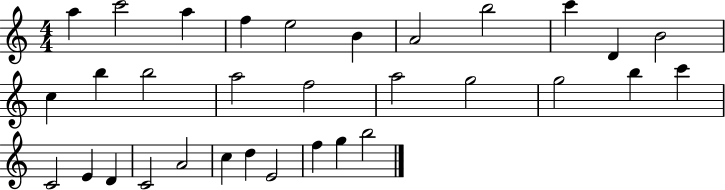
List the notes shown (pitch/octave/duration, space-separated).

A5/q C6/h A5/q F5/q E5/h B4/q A4/h B5/h C6/q D4/q B4/h C5/q B5/q B5/h A5/h F5/h A5/h G5/h G5/h B5/q C6/q C4/h E4/q D4/q C4/h A4/h C5/q D5/q E4/h F5/q G5/q B5/h